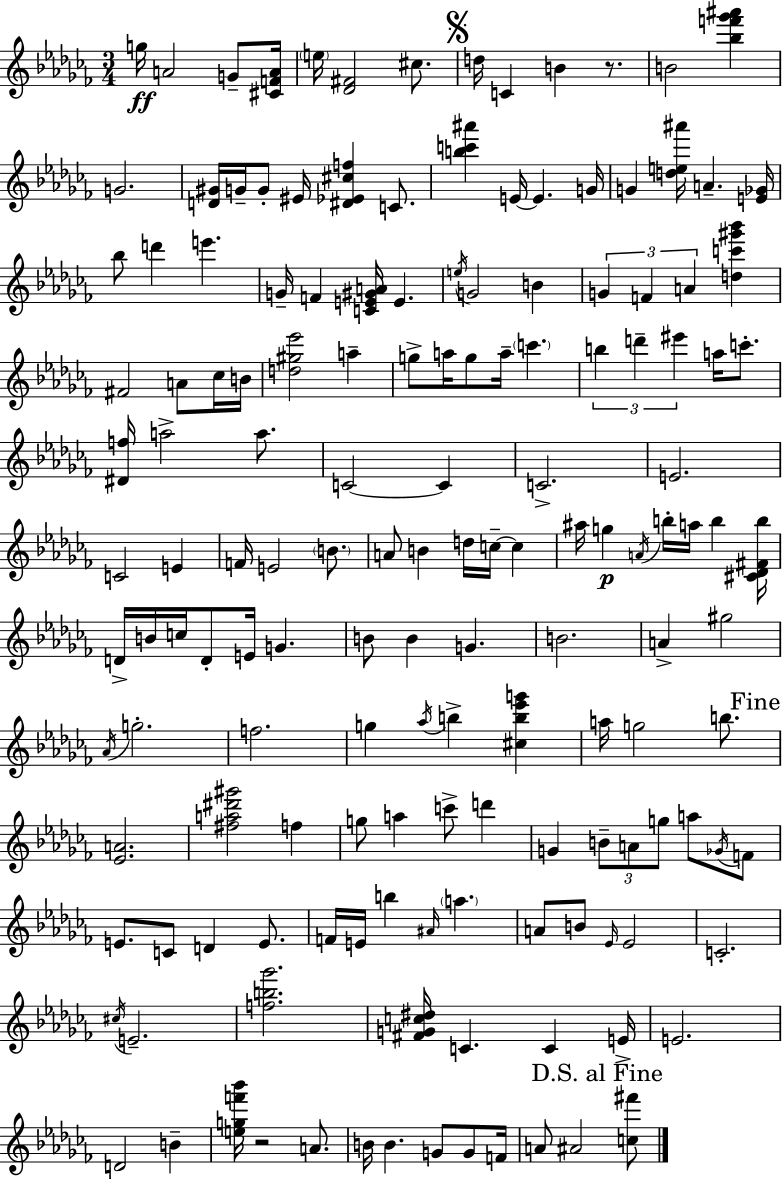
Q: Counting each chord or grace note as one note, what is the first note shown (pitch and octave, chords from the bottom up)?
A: G5